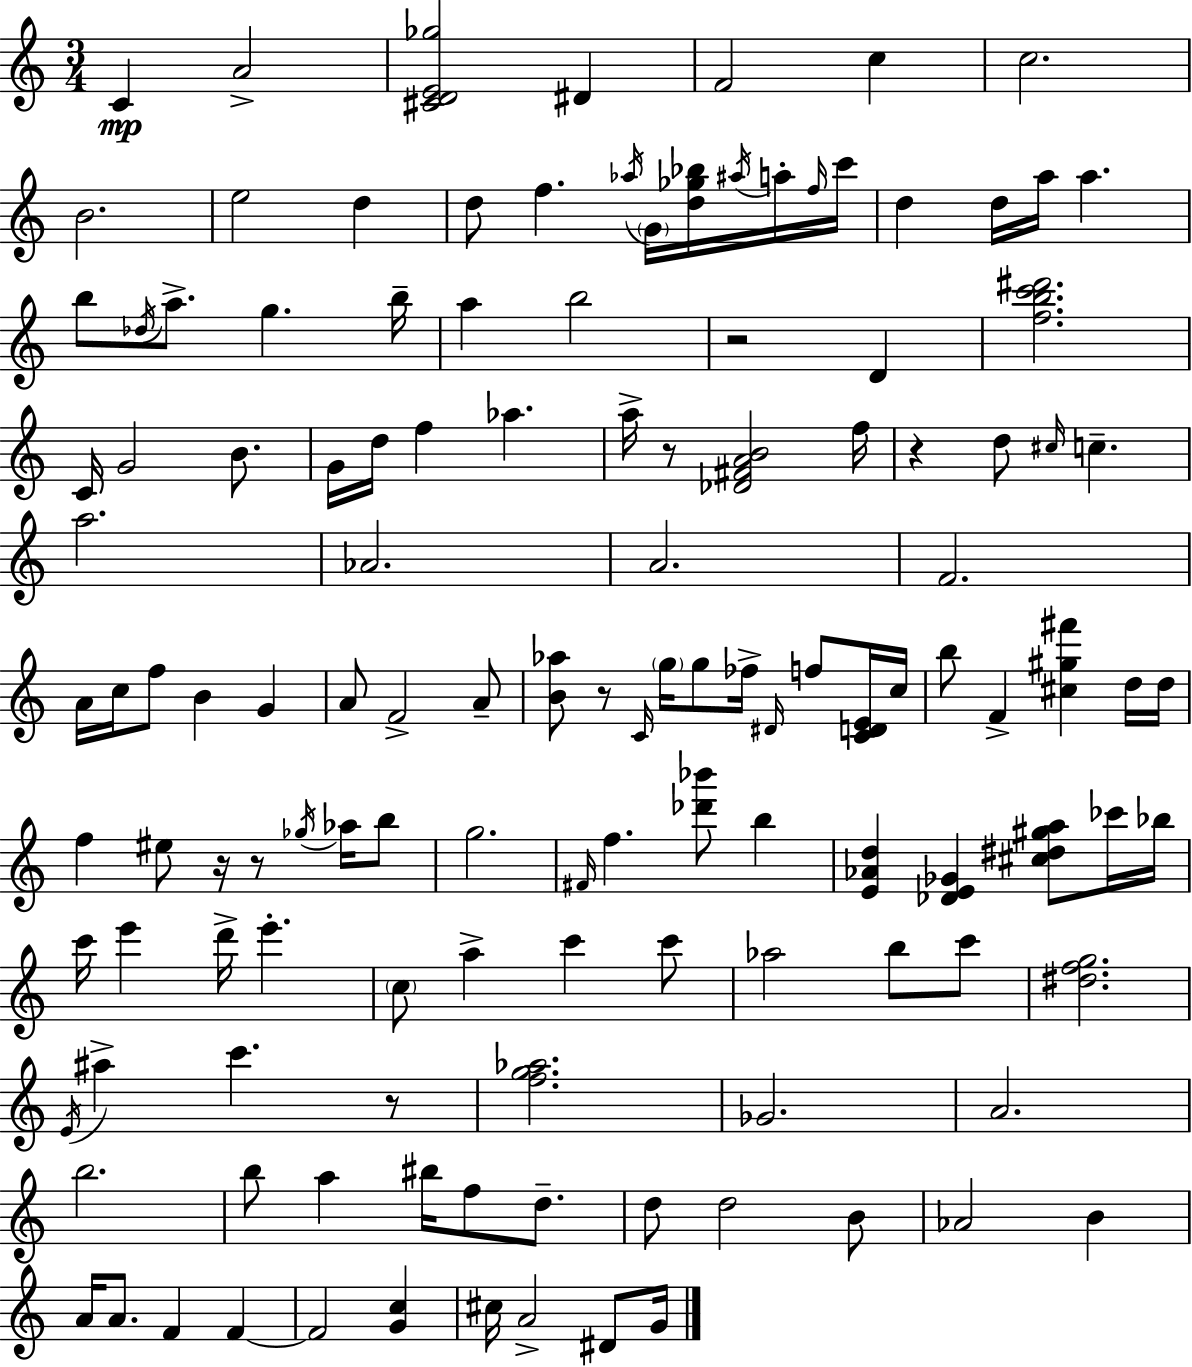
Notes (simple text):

C4/q A4/h [C#4,D4,E4,Gb5]/h D#4/q F4/h C5/q C5/h. B4/h. E5/h D5/q D5/e F5/q. {Ab5/s} G4/s [D5,Gb5,Bb5]/s {A#5/s} A5/s {F5/s} C6/s D5/q D5/s A5/s A5/q. B5/e {Db5/s} A5/e. G5/q. B5/s A5/q B5/h R/h D4/q [F5,B5,C6,D#6]/h. C4/s G4/h B4/e. G4/s D5/s F5/q Ab5/q. A5/s R/e [Db4,F#4,A4,B4]/h F5/s R/q D5/e {C#5/s} C5/q. A5/h. Ab4/h. A4/h. F4/h. A4/s C5/s F5/e B4/q G4/q A4/e F4/h A4/e [B4,Ab5]/e R/e {C4/s} G5/s G5/e Fb5/s {D#4/s} F5/e [C4,D4,E4]/s C5/s B5/e F4/q [C#5,G#5,F#6]/q D5/s D5/s F5/q E#5/e R/s R/e {Gb5/s} Ab5/s B5/e G5/h. {F#4/s} F5/q. [Db6,Bb6]/e B5/q [E4,Ab4,D5]/q [Db4,E4,Gb4]/q [C#5,D#5,G#5,A5]/e Cb6/s Bb5/s C6/s E6/q D6/s E6/q. C5/e A5/q C6/q C6/e Ab5/h B5/e C6/e [D#5,F5,G5]/h. {E4/s} A#5/q C6/q. R/e [F5,G5,Ab5]/h. Gb4/h. A4/h. B5/h. B5/e A5/q B#5/s F5/e D5/e. D5/e D5/h B4/e Ab4/h B4/q A4/s A4/e. F4/q F4/q F4/h [G4,C5]/q C#5/s A4/h D#4/e G4/s